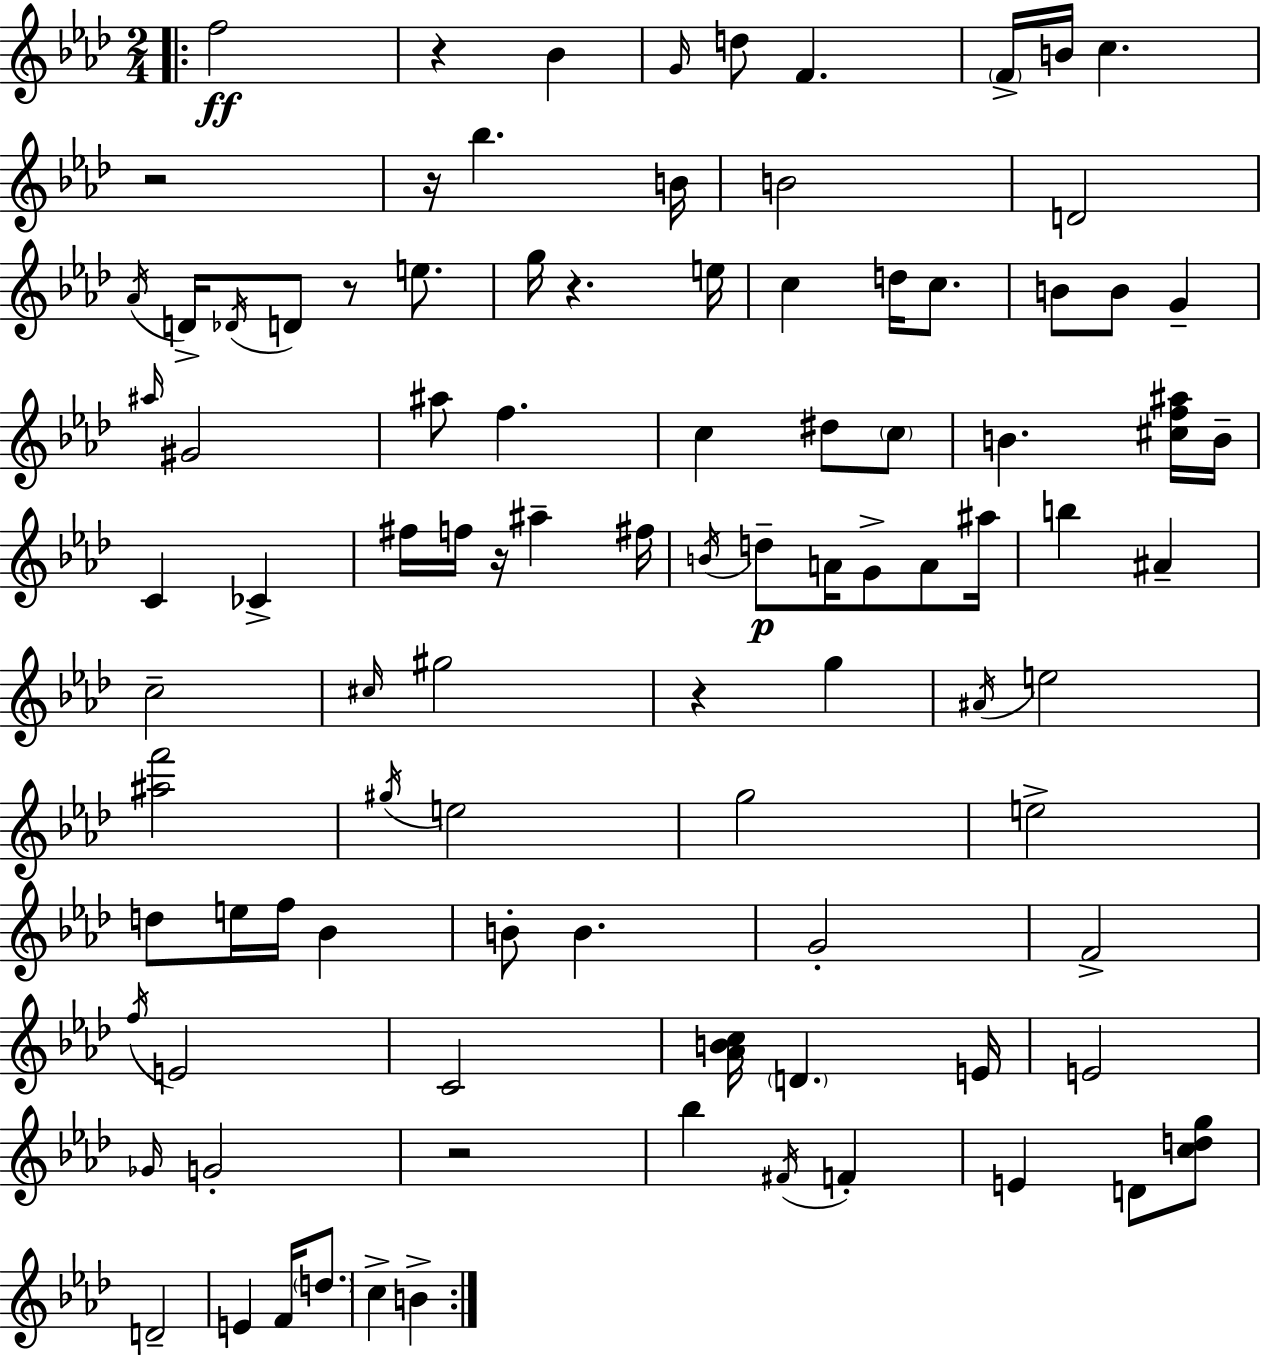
{
  \clef treble
  \numericTimeSignature
  \time 2/4
  \key aes \major
  \repeat volta 2 { \bar ".|:" f''2\ff | r4 bes'4 | \grace { g'16 } d''8 f'4. | \parenthesize f'16-> b'16 c''4. | \break r2 | r16 bes''4. b'16 | b'2 | d'2 | \break \acciaccatura { aes'16 } d'16-> \acciaccatura { des'16 } d'8 r8 e''8. | g''16 r4. e''16 | c''4 d''16 c''8. | b'8 b'8 g'4-- | \break \grace { ais''16 } gis'2 | ais''8 f''4. | c''4 dis''8 \parenthesize c''8 | b'4. <cis'' f'' ais''>16 b'16-- | \break c'4 ces'4-> | fis''16 f''16 r16 ais''4-- fis''16 | \acciaccatura { b'16 } d''8--\p a'16 g'8-> a'8 ais''16 | b''4 ais'4-- | \break c''2-- | \grace { cis''16 } gis''2 | r4 g''4 | \acciaccatura { ais'16 } e''2 | \break <ais'' f'''>2 | \acciaccatura { gis''16 } e''2 | g''2 | e''2-> | \break d''8 e''16 f''16 bes'4 | b'8-. b'4. | g'2-. | f'2-> | \break \acciaccatura { f''16 } e'2 | c'2 | <aes' b' c''>16 \parenthesize d'4. e'16 | e'2 | \break \grace { ges'16 } g'2-. | r2 | bes''4 \acciaccatura { fis'16 } f'4-. | e'4 d'8 <c'' d'' g''>8 | \break d'2-- | e'4 f'16 \parenthesize d''8. | c''4-> b'4-> | }
}